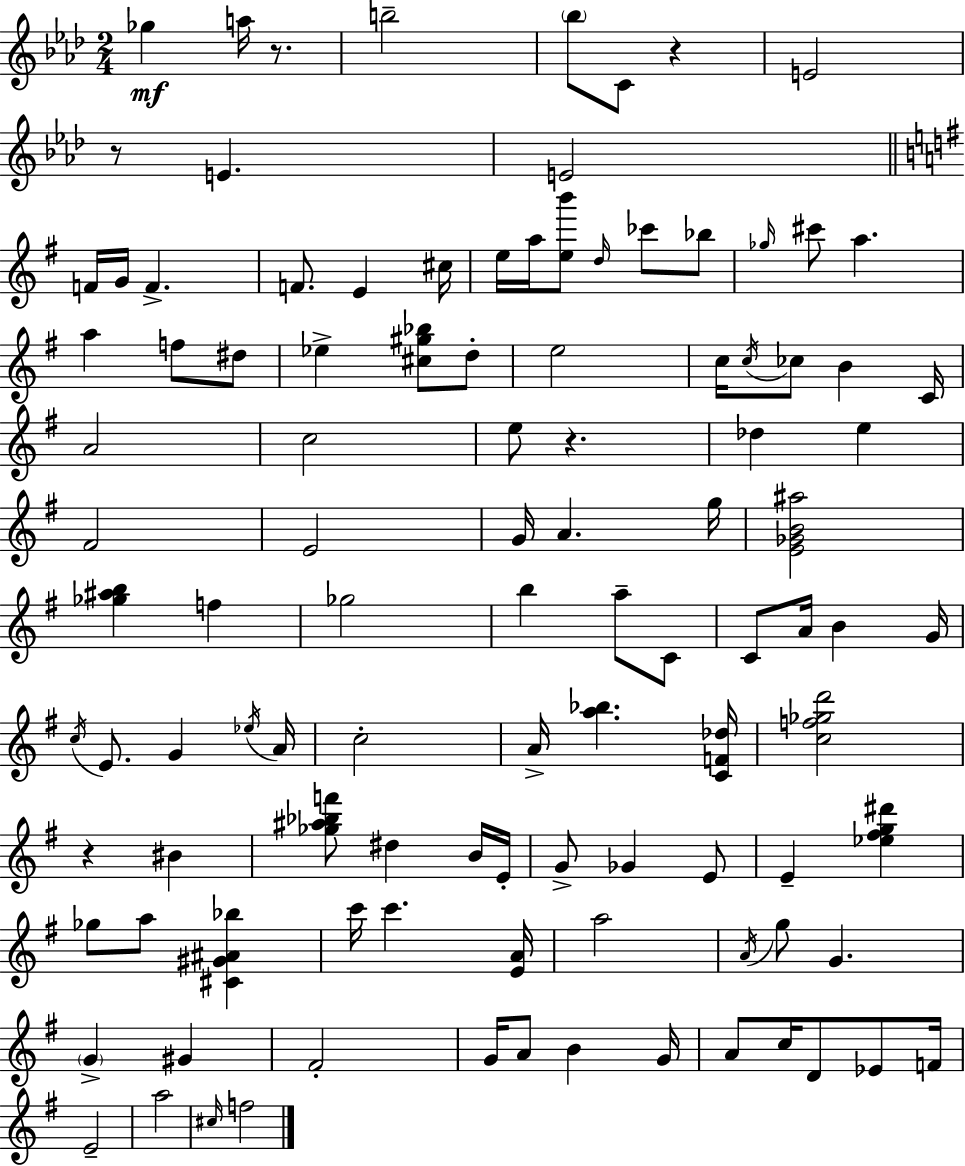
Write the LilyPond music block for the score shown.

{
  \clef treble
  \numericTimeSignature
  \time 2/4
  \key f \minor
  ges''4\mf a''16 r8. | b''2-- | \parenthesize bes''8 c'8 r4 | e'2 | \break r8 e'4. | e'2 | \bar "||" \break \key g \major f'16 g'16 f'4.-> | f'8. e'4 cis''16 | e''16 a''16 <e'' b'''>8 \grace { d''16 } ces'''8 bes''8 | \grace { ges''16 } cis'''8 a''4. | \break a''4 f''8 dis''8 | ees''4-> <cis'' gis'' bes''>8 d''8-. | e''2 | c''16 \acciaccatura { c''16 } ces''8 b'4 c'16 | \break a'2 | c''2 | e''8 r4. | des''4 e''4 | \break fis'2 | e'2 | g'16 a'4. g''16 | <e' ges' b' ais''>2 | \break <ges'' ais'' b''>4 f''4 | ges''2 | b''4 a''8-- c'8 | c'8 a'16 b'4 g'16 | \break \acciaccatura { c''16 } e'8. g'4 \acciaccatura { ees''16 } a'16 | c''2-. | a'16-> <a'' bes''>4. <c' f' des''>16 | <c'' f'' ges'' d'''>2 | \break r4 bis'4 | <ges'' ais'' bes'' f'''>8 dis''4 b'16 e'16-. | g'8-> ges'4 e'8 | e'4-- <ees'' fis'' g'' dis'''>4 | \break ges''8 a''8 <cis' gis' ais' bes''>4 | c'''16 c'''4. <e' a'>16 | a''2 | \acciaccatura { a'16 } g''8 g'4. | \break \parenthesize g'4-> gis'4 | fis'2-. | g'16 a'8 b'4 g'16 | a'8 c''16 d'8 ees'8 f'16 | \break e'2-- | a''2 | \grace { cis''16 } f''2 | \bar "|."
}